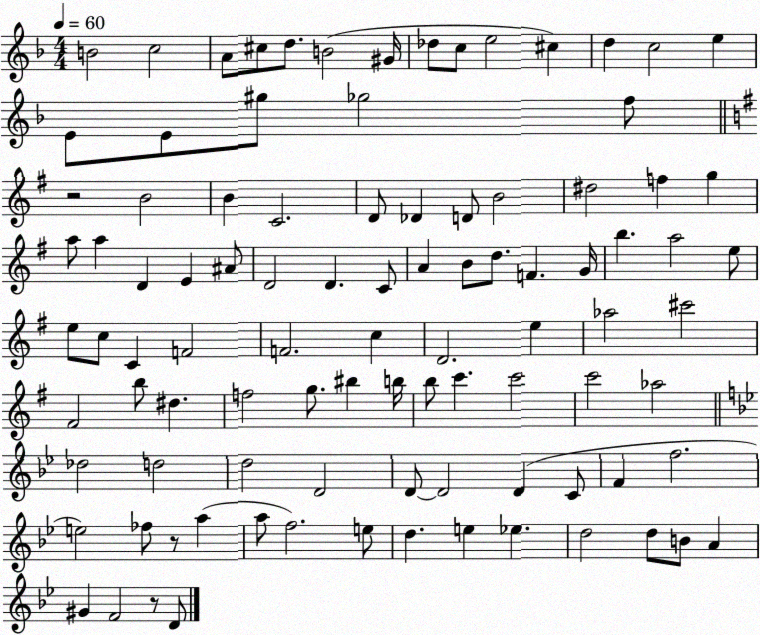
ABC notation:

X:1
T:
M:4/4
L:1/8
Q:1/4=60
K:F
=B4 c4 | A ^c d3/2 (=B4 ^G/2 | _d c e4 ^c2) | d2 c4 e2 |
E E ^g _g4 f ||
K:Em
z4 B4 | B2 C6 | D _D2 =D B4 | ^d4 =f2 g2 |
a a2 D2 E2 ^A | D4 D3 C | A2 B d3/2 =F3 G/2 | b3 a4 e |
e c C2 =F4 | =F6 c2 | D6 e2 | _a4 ^c'4 |
F4 b ^d3 | =f4 g3/2 ^b2 =b/2 | b c'3 c'4 | c'4 _a4 ||
K:Bb
_d4 =d4 | d4 D4 | D- D4 (D2 C | F2 f6 |
=e4) _f z (a2 | a f6) =e | d3 =e2 _e3 | d4 d =B A2 |
^G2 F4 z D |]